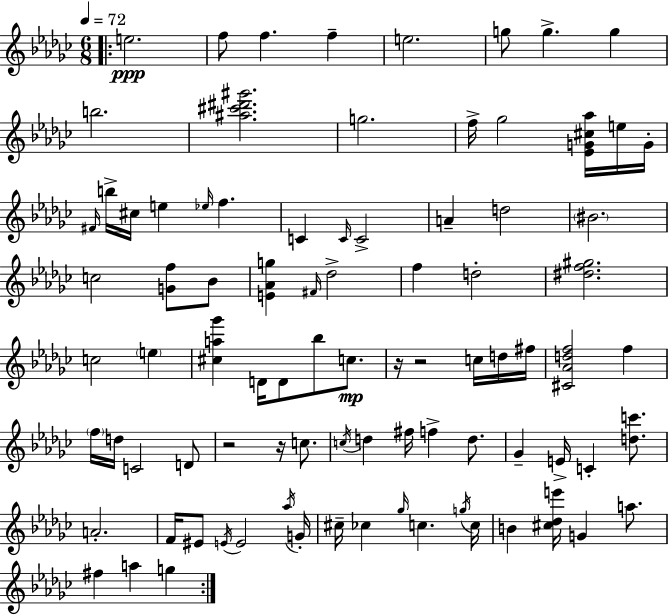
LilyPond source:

{
  \clef treble
  \numericTimeSignature
  \time 6/8
  \key ees \minor
  \tempo 4 = 72
  \repeat volta 2 { \bar ".|:" e''2.\ppp | f''8 f''4. f''4-- | e''2. | g''8 g''4.-> g''4 | \break b''2. | <ais'' cis''' dis''' gis'''>2. | g''2. | f''16-> ges''2 <ees' g' cis'' aes''>16 e''16 g'16-. | \break \grace { fis'16 } b''16-> cis''16 e''4 \grace { ees''16 } f''4. | c'4 \grace { c'16 } c'2-> | a'4-- d''2 | \parenthesize bis'2. | \break c''2 <g' f''>8 bes'8 | <e' aes' g''>4 \grace { fis'16 } des''2-> | f''4 d''2-. | <dis'' f'' gis''>2. | \break c''2 \parenthesize e''4 | <cis'' a'' ges'''>4 d'16 d'8 bes''8 c''8.\mp | r16 r2 c''16 d''16 fis''16 | <cis' aes' d'' f''>2 f''4 | \break \parenthesize f''16 d''16 c'2 d'8 | r2 r16 c''8. | \acciaccatura { c''16 } d''4 fis''16 f''4-> d''8. | ges'4-- e'16-> c'4-. <d'' c'''>8. | \break a'2.-. | f'16 eis'8 \acciaccatura { e'16 } e'2 \acciaccatura { aes''16 } g'16-. | cis''16-- ces''4 \grace { ges''16 } c''4. \acciaccatura { g''16 } c''16 | b'4 <cis'' des'' e'''>16 g'4 a''8. | \break fis''4 a''4 g''4 | }
}